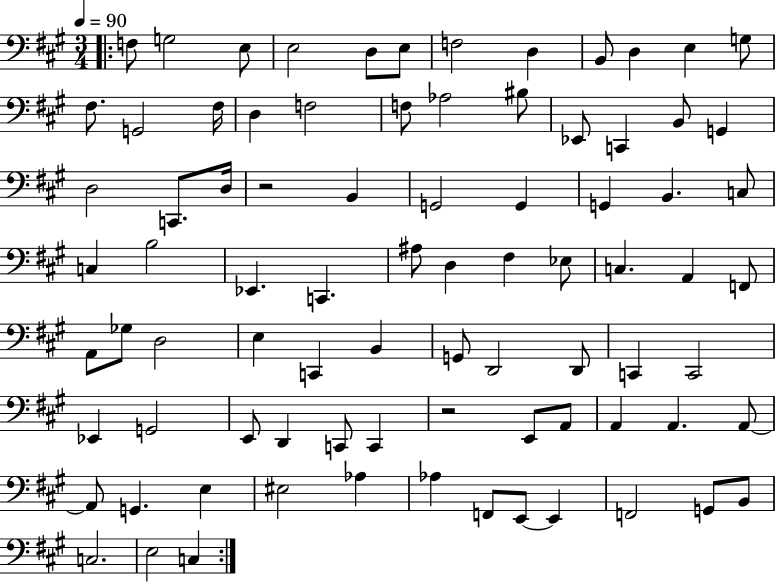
{
  \clef bass
  \numericTimeSignature
  \time 3/4
  \key a \major
  \tempo 4 = 90
  \repeat volta 2 { \bar ".|:" f8 g2 e8 | e2 d8 e8 | f2 d4 | b,8 d4 e4 g8 | \break fis8. g,2 fis16 | d4 f2 | f8 aes2 bis8 | ees,8 c,4 b,8 g,4 | \break d2 c,8. d16 | r2 b,4 | g,2 g,4 | g,4 b,4. c8 | \break c4 b2 | ees,4. c,4. | ais8 d4 fis4 ees8 | c4. a,4 f,8 | \break a,8 ges8 d2 | e4 c,4 b,4 | g,8 d,2 d,8 | c,4 c,2 | \break ees,4 g,2 | e,8 d,4 c,8 c,4 | r2 e,8 a,8 | a,4 a,4. a,8~ | \break a,8 g,4. e4 | eis2 aes4 | aes4 f,8 e,8~ e,4 | f,2 g,8 b,8 | \break c2. | e2 c4 | }
}